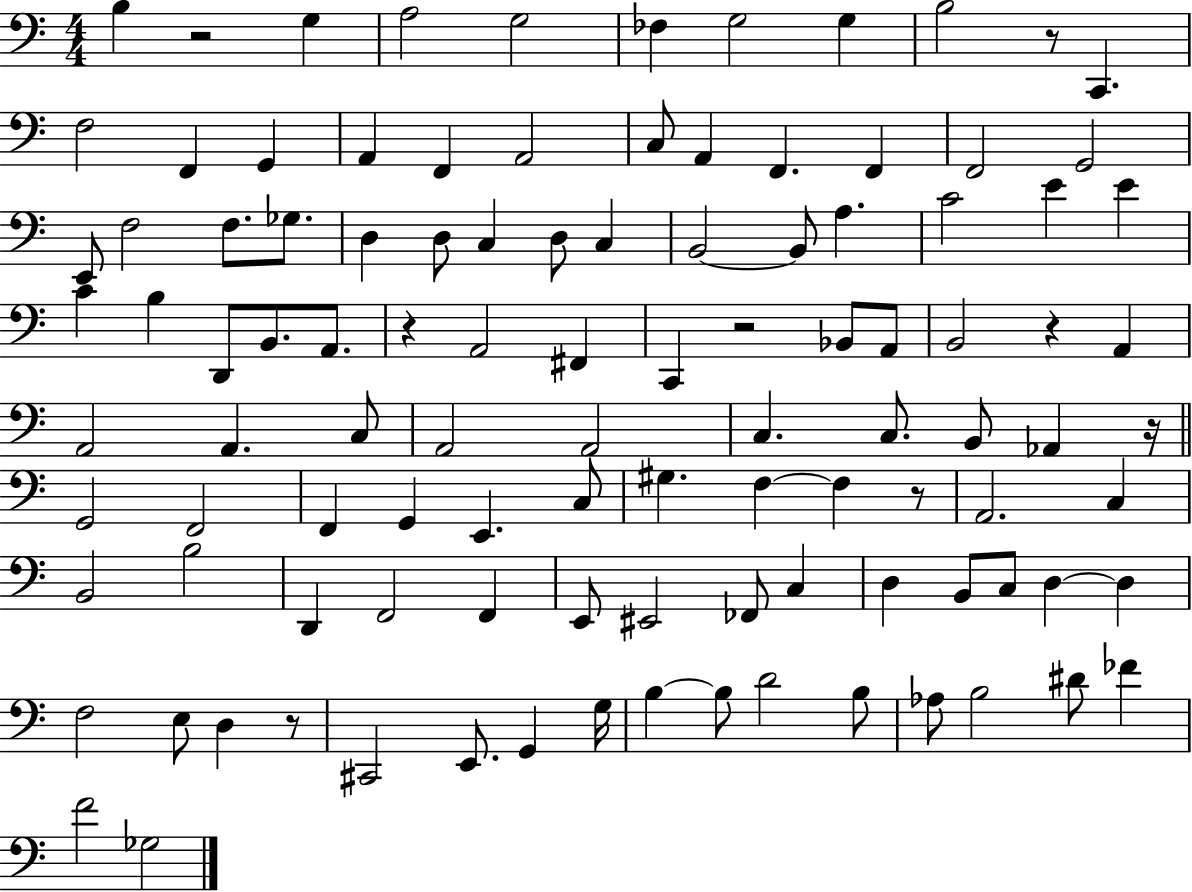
X:1
T:
M:4/4
L:1/8
K:C clef=bass
B,2 z4 G,2 | A,4 G,4 | _F,2 G,4 G,2 | B,4 z C,,3 |
F,4 F,,2 G,,2 | A,,2 F,,2 A,,4 | C, A,,2 F,,3 F,,2 | F,,4 G,,4 |
E,, F,4 F,3/2 _G,3/2 | D,2 D, C,2 D, C,2 | B,,4- B,, A,3 | C4 E2 E2 |
C2 B,2 D,, B,,3/2 A,,3/2 | z2 A,,4 ^F,,2 | C,,2 z4 _B,, A,, | B,,4 z2 A,,2 |
A,,4 A,,3 C, | A,,4 A,,4 | C,3 C,3/2 B,, _A,,2 z/2 ||
K:C clef=bass
G,,4 F,,4 | F,,2 G,,2 E,,3 C, | ^G,3 F,2- F,2 z | A,,6 C,2 |
B,,4 B,4 | D,,2 F,,4 F,,2 | E,, ^E,,4 _F,, C,2 | D,2 B,, C, D,2- D,2 |
F,4 E, D,2 z | ^C,,4 E,,3/2 G,,2 G,/2 | B,2- B, D4 B, | _A, B,4 ^D _F2 |
F4 _G,4 |]